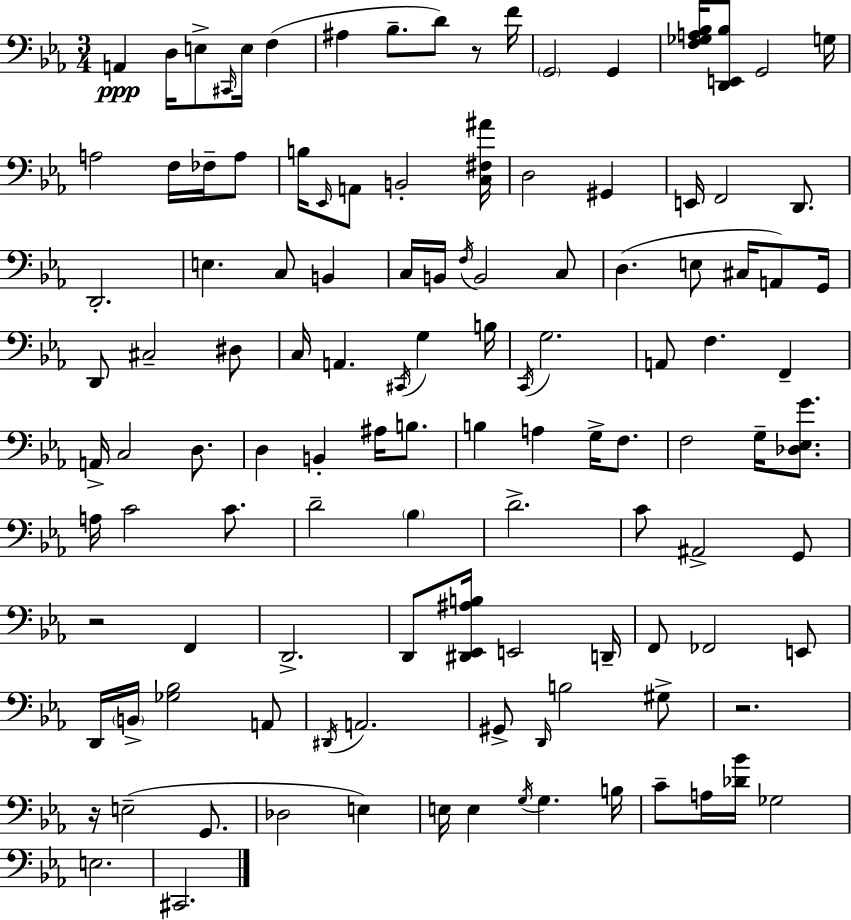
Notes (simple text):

A2/q D3/s E3/e {C#2/s} E3/s F3/q A#3/q Bb3/e. D4/e R/e F4/s G2/h G2/q [F3,Gb3,A3,Bb3]/s [D2,E2,Bb3]/e G2/h G3/s A3/h F3/s Fb3/s A3/e B3/s {Eb2/s} A2/e B2/h [C3,F#3,A#4]/s D3/h G#2/q E2/s F2/h D2/e. D2/h. E3/q. C3/e B2/q C3/s B2/s {F3/s} B2/h C3/e D3/q. E3/e C#3/s A2/e G2/s D2/e C#3/h D#3/e C3/s A2/q. {C#2/s} G3/q B3/s {C2/s} G3/h. A2/e F3/q. F2/q A2/s C3/h D3/e. D3/q B2/q A#3/s B3/e. B3/q A3/q G3/s F3/e. F3/h G3/s [Db3,Eb3,G4]/e. A3/s C4/h C4/e. D4/h Bb3/q D4/h. C4/e A#2/h G2/e R/h F2/q D2/h. D2/e [D#2,Eb2,A#3,B3]/s E2/h D2/s F2/e Fb2/h E2/e D2/s B2/s [Gb3,Bb3]/h A2/e {D#2/s} A2/h. G#2/e {D2/s} B3/h G#3/e R/h. R/s E3/h G2/e. Db3/h E3/q E3/s E3/q {G3/s} G3/q. B3/s C4/e A3/s [Db4,Bb4]/s Gb3/h E3/h. C#2/h.